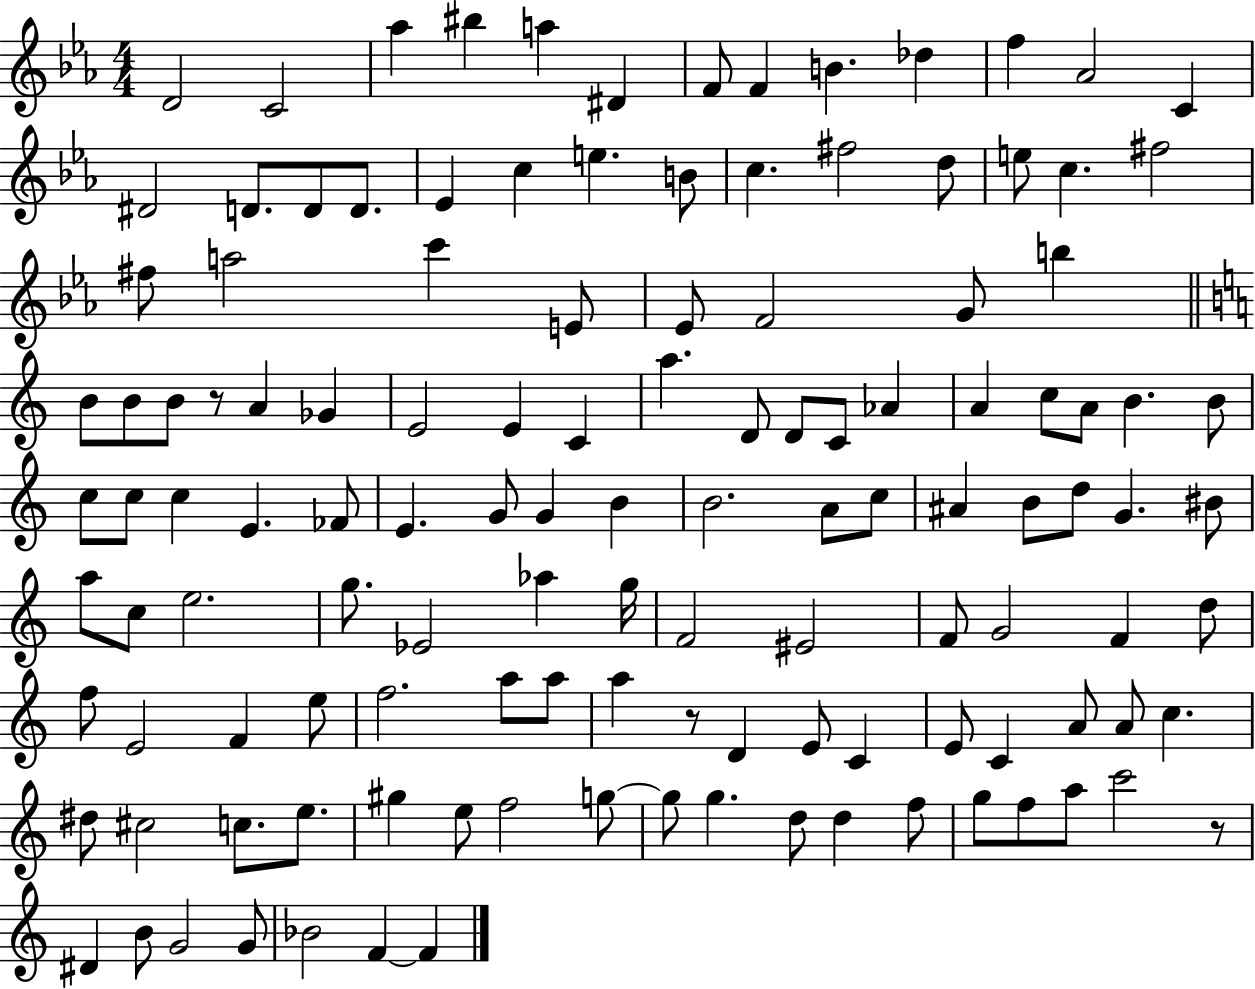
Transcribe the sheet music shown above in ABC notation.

X:1
T:
M:4/4
L:1/8
K:Eb
D4 C4 | a2 ^b2 =a2 ^D2 | F F2 =B3 _d2 | f2 A4 C2 |
^D4 =D3/2 =D =D3/2 | E2 c2 =e3 =B | c3 ^f4 d | =e c3 ^f4 |
^f =a4 c'2 =E | E F4 G =b2 ||
K:C
B B B z A2 _G2 | E4 E2 C2 | a3 D D C _A2 | A2 c A B3 B |
c c c2 E3 _F | E3 G G2 B2 | B6 A c | ^A2 B d G3 ^B |
a c e6 | g3/2 _E4 _a2 g/2 | F4 ^E4 | F G4 F2 d |
f E4 F2 e | f6 a a | a2 z D2 E C2 | E C2 A A c3 |
^d ^c4 =c3/2 e3/2 | ^g2 e f4 =g- | g g3 d d2 f | g f a c'4 z |
^D2 B G4 G | _B4 F2- F2 |]